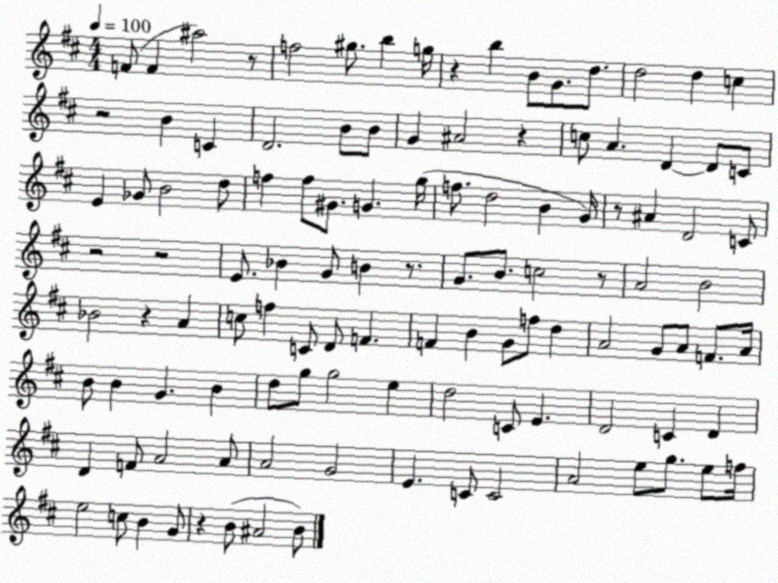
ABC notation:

X:1
T:
M:4/4
L:1/8
Q:1/4=100
K:D
(=F =F2 ^a4) z | =f4 ^g3/2 b2 =g/2 | z2 b2 B G3/2 d3/2 | d4 d2 =c2 |
z4 B2 =C2 | D6 B B | G2 ^A4 z2 | =c A3 D2- D =C |
E2 _G B4 d | =f2 =f ^G3/2 =G3 (=g/2 | =f3/2 d4 B2 G/2) | z ^A2 D4 =C |
z4 z4 | E3/2 _B2 G =B2 z3/2 | G3/2 B3/2 =c4 z | A4 B4 |
_B4 z2 A2 | =c =f2 =C D =F3 | =F2 B2 G =f d2 | A4 G A =F3/2 A/2 |
B B2 G3 B2 | d g g4 e2 | d4 =C E3 | D4 =C2 D2 |
D2 =F A4 A | A4 G4 | E3 =C =C4 | A4 e g3/2 e =f/2 |
e4 =c B2 G | z2 (B ^A4 B) |]